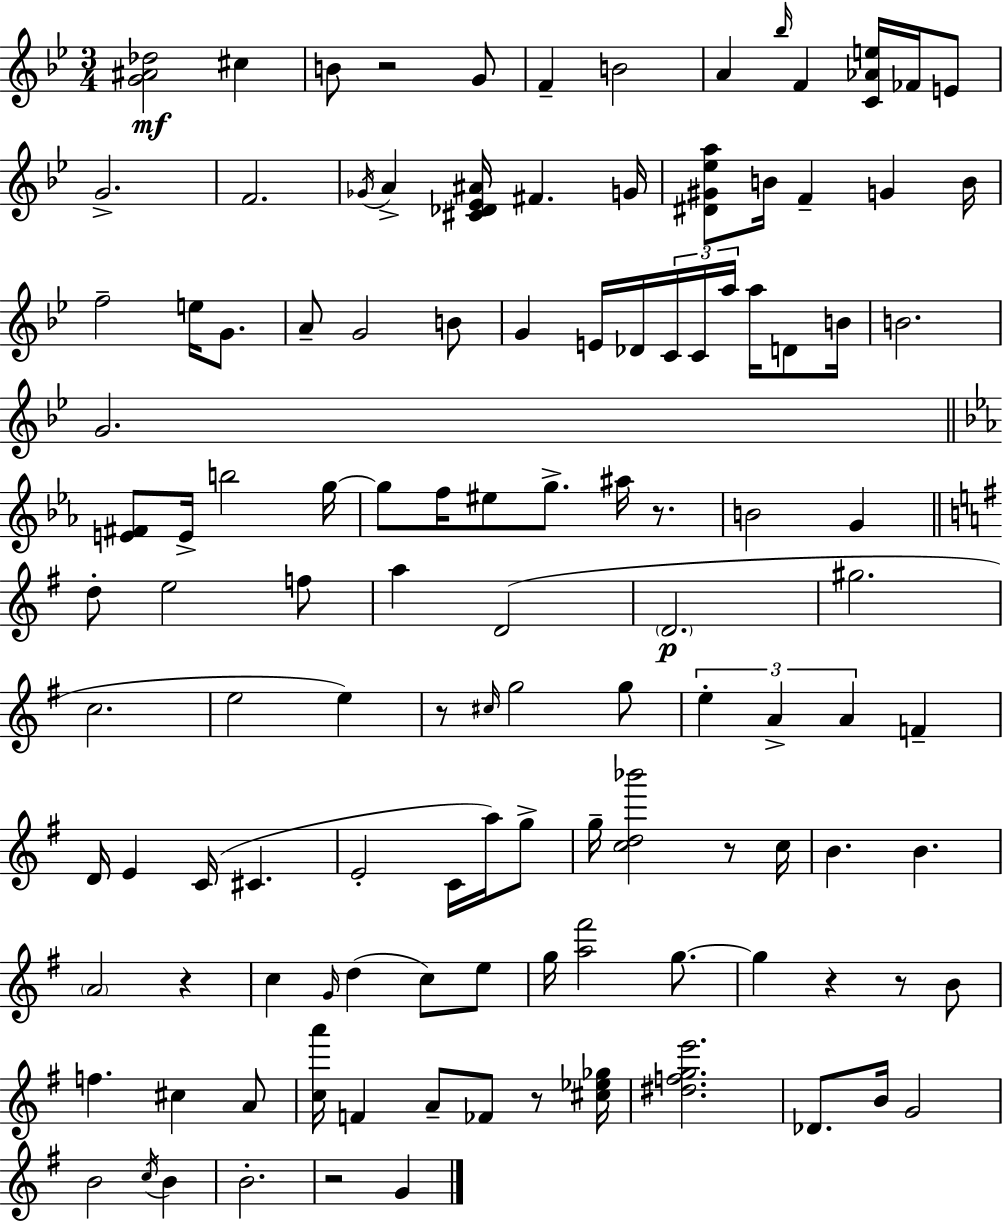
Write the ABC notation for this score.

X:1
T:
M:3/4
L:1/8
K:Gm
!mf![G^A_d]4 ^c2 | =B z4 G | !tenuto!F2 =B4 | A2 {b/2} F2 [C_A=e]/2 _F/2 =E |
!accent!G6 | F6 | {/_G/2} !accent!A2 [^C_DE^A]/2 ^F3 =G/2 | [^D^Gea] =B/2 !tenuto!F2 =G2 =B/2 |
!tenuto!f4 =e/2 G3/2 | !tenuto!A G4 =B | G2 =E/2 _D/2 (3C/2 C/2 a/2 a/2 =D =B/2 | =B6 |
G6 ||
K:Cm
[=E^F] !accent!=E/2 =b4 g/2- | g f/2 ^e !accent!g3/2 ^a/2 z3/2 | =B4 G2 ||
K:Em
.d e4 =f | a2 (D4 | !p!D6 | ^g6 |
c6 | e4 e2) | z {^c/2} g4 g | (3.e2 !accent!A2 A2 !tenuto!=F2 |
D/2 E2 (C/2 ^C3 | .E4 C/2 a/2) !accent!g | !tenuto!g/2 [cd_b']4 z c/2 | B3 B3 |
A4 z2 | c2 {G/2} (d2 c) e | g/2 [af']4 g3/2- | g2 z2 z B |
=f3 ^c2 A | [ca']/2 =F2 !tenuto!A _F z [^c_e_g]/2 | [^d=fge']6 | _D3/2 B/2 G4 |
B4 {/c/2} B2 | .B6 | z4 G2 |]